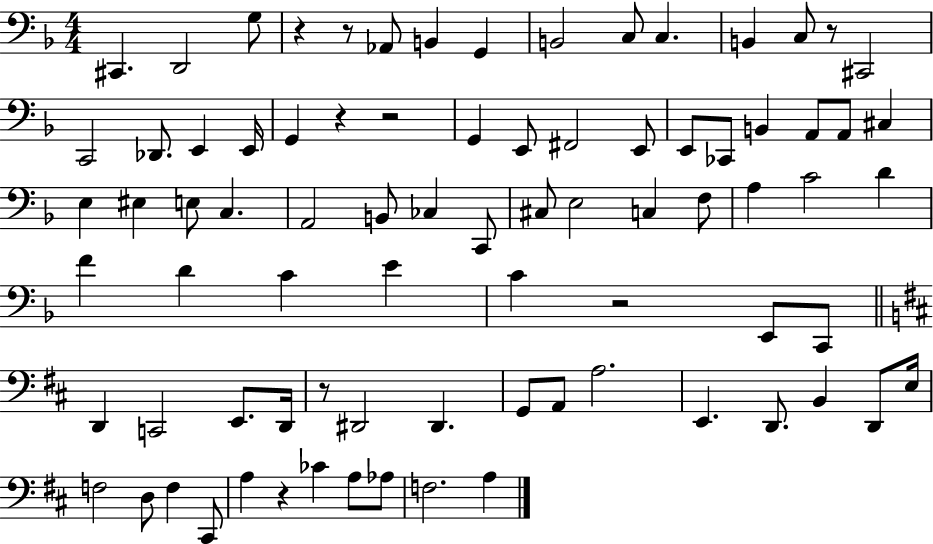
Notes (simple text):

C#2/q. D2/h G3/e R/q R/e Ab2/e B2/q G2/q B2/h C3/e C3/q. B2/q C3/e R/e C#2/h C2/h Db2/e. E2/q E2/s G2/q R/q R/h G2/q E2/e F#2/h E2/e E2/e Cb2/e B2/q A2/e A2/e C#3/q E3/q E#3/q E3/e C3/q. A2/h B2/e Cb3/q C2/e C#3/e E3/h C3/q F3/e A3/q C4/h D4/q F4/q D4/q C4/q E4/q C4/q R/h E2/e C2/e D2/q C2/h E2/e. D2/s R/e D#2/h D#2/q. G2/e A2/e A3/h. E2/q. D2/e. B2/q D2/e E3/s F3/h D3/e F3/q C#2/e A3/q R/q Cb4/q A3/e Ab3/e F3/h. A3/q